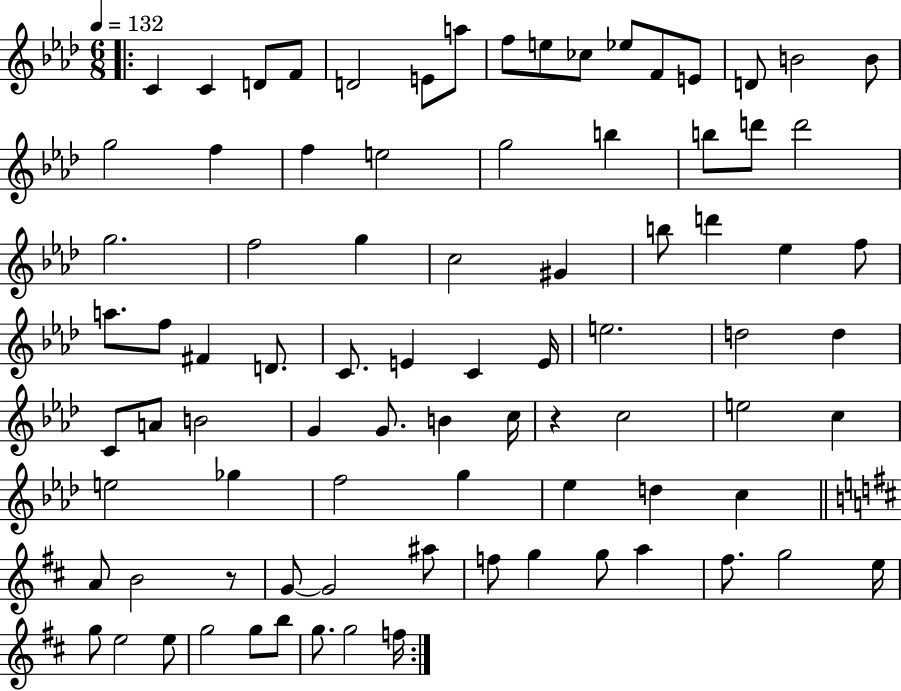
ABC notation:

X:1
T:
M:6/8
L:1/8
Q:1/4=132
K:Ab
|: C2 C2 =D F | =D4 =E =a | f =e _c _e F =E | =D =B4 =B |
g4 f2 | f2 =e4 | g4 =b2 | =b =d' =d'4 |
g6 | f4 g2 | c4 ^G2 | =b =d'2 e2 f |
=a3/2 f ^F2 =D3/2 | C3/2 =E2 C2 =E/2 | =e6 | =d4 =d2 |
C =A =B4 | G2 G3/2 =B2 c/2 | z2 c4 | =e4 c2 |
=e4 _g2 | f4 g2 | e2 =d2 c2 ||
K:D
A B4 z | G- G4 ^a | =f g2 g a2 | f3/2 g4 e/2 |
g e4 e | g4 g b | g3/2 g4 =f/2 :|